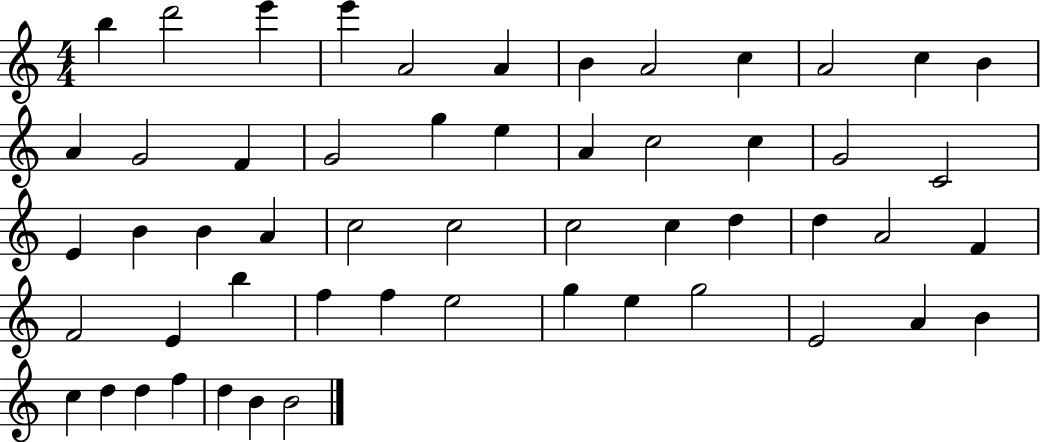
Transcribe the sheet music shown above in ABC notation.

X:1
T:
M:4/4
L:1/8
K:C
b2 d'4 e'2 | e'2 A4 A2 | B2 A4 c2 | A4 c2 B2 |
A2 G4 F2 | G4 g2 e2 | A2 c4 c2 | G4 C4 |
E2 B2 B2 A2 | c4 c4 | c4 c2 d2 | d2 A4 F2 |
F4 E2 b2 | f2 f2 e4 | g2 e2 g4 | E4 A2 B2 |
c2 d2 d2 f2 | d2 B2 B4 |]